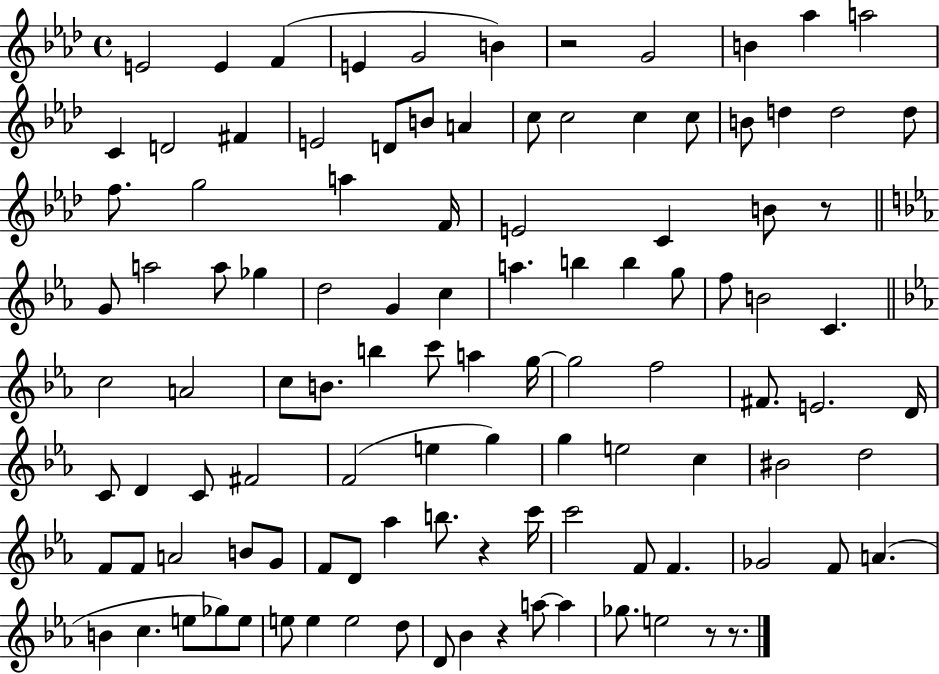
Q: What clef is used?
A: treble